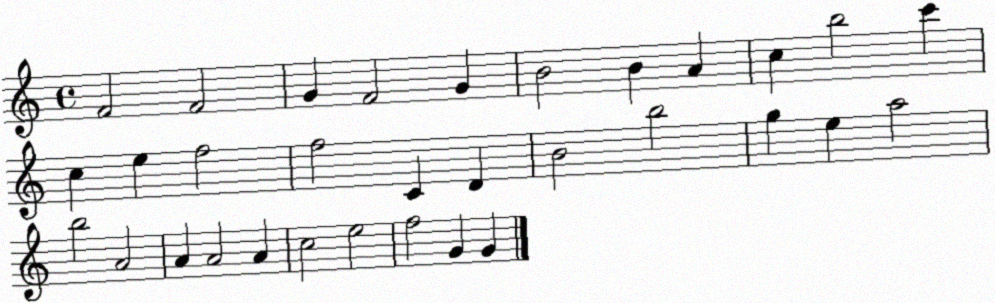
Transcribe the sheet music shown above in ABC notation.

X:1
T:
M:C
L:1/8
K:C
F4 F4 | G2 F4 G2 | B4 B2 A2 | c2 b4 c'2 |
c2 e2 f4 | f4 C2 D2 | B4 b4 | g2 e2 a4 |
b4 A4 | A2 A4 A2 | c4 e4 | f4 G2 G2 |]